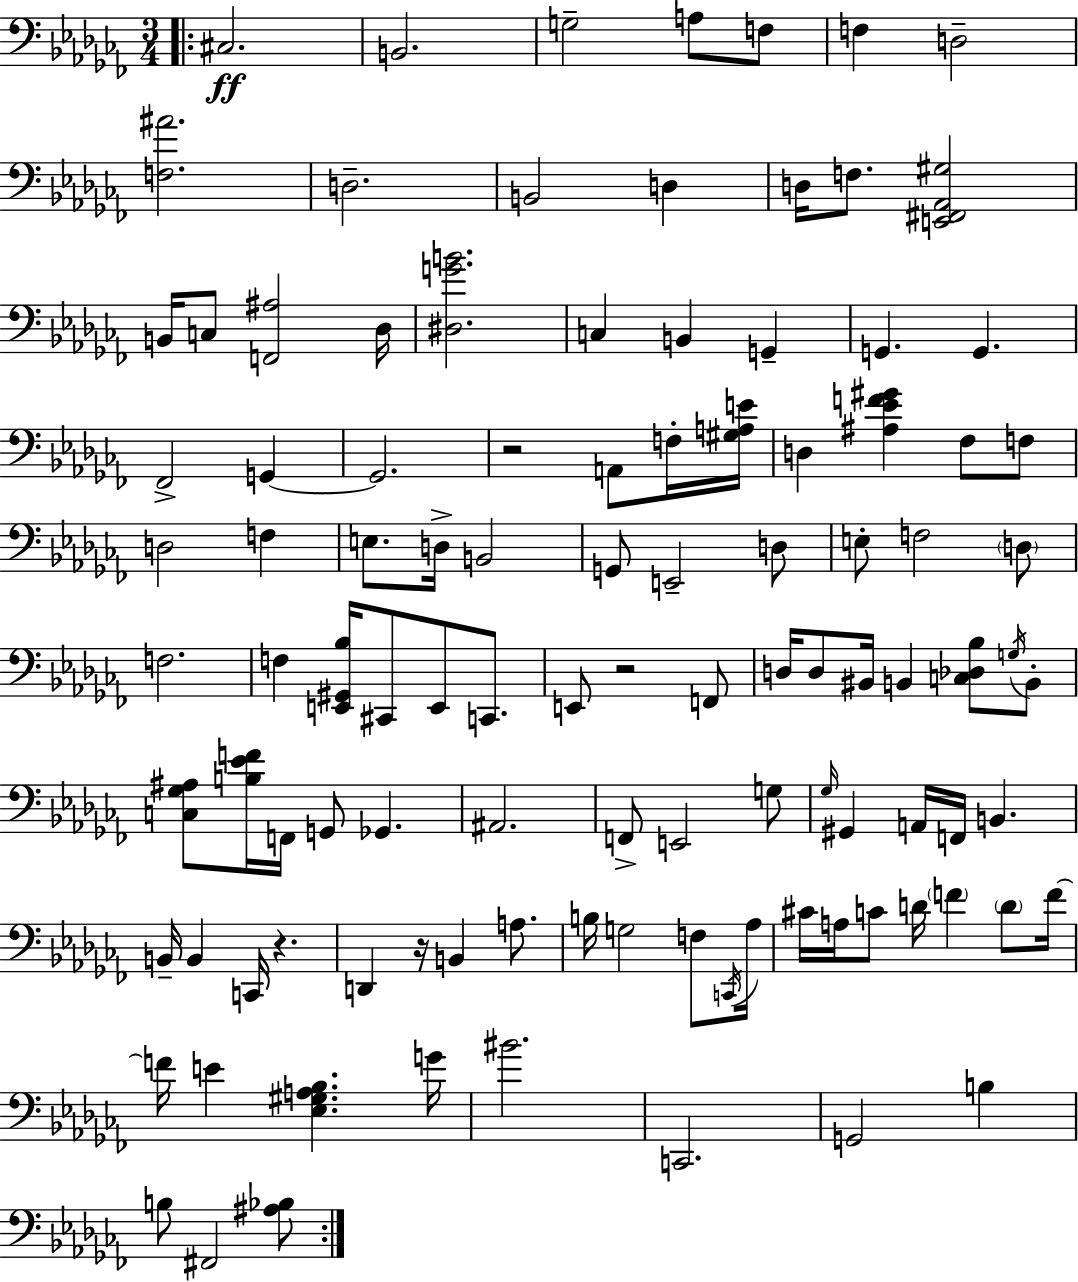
{
  \clef bass
  \numericTimeSignature
  \time 3/4
  \key aes \minor
  \repeat volta 2 { \bar ".|:" cis2.\ff | b,2. | g2-- a8 f8 | f4 d2-- | \break <f ais'>2. | d2.-- | b,2 d4 | d16 f8. <e, fis, aes, gis>2 | \break b,16 c8 <f, ais>2 des16 | <dis g' b'>2. | c4 b,4 g,4-- | g,4. g,4. | \break fes,2-> g,4~ | g,2. | r2 a,8 f16-. <gis a e'>16 | d4 <ais ees' f' gis'>4 fes8 f8 | \break d2 f4 | e8. d16-> b,2 | g,8 e,2-- d8 | e8-. f2 \parenthesize d8 | \break f2. | f4 <e, gis, bes>16 cis,8 e,8 c,8. | e,8 r2 f,8 | d16 d8 bis,16 b,4 <c des bes>8 \acciaccatura { g16 } b,8-. | \break <c ges ais>8 <b ees' f'>16 f,16 g,8 ges,4. | ais,2. | f,8-> e,2 g8 | \grace { ges16 } gis,4 a,16 f,16 b,4. | \break b,16-- b,4 c,16 r4. | d,4 r16 b,4 a8. | b16 g2 f8 \acciaccatura { c,16 } aes16 | cis'16 a16 c'8 d'16 \parenthesize f'4 \parenthesize d'8 f'16~ | \break f'16 e'4 <ees gis a bes>4. g'16 | bis'2. | c,2. | g,2 b4 | \break b8 fis,2 <ais bes>8 | }
}